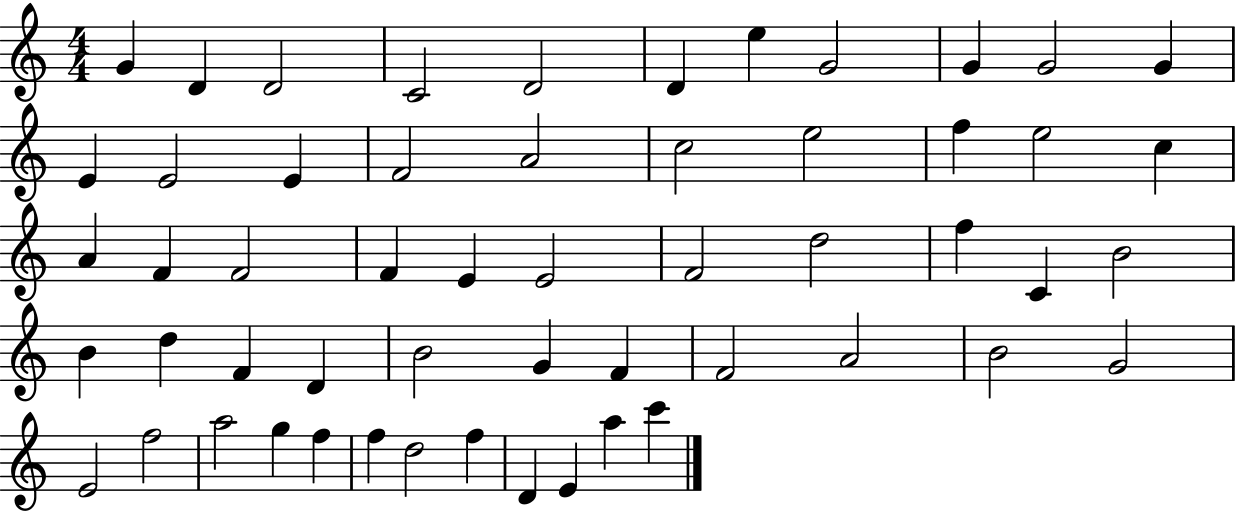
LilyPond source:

{
  \clef treble
  \numericTimeSignature
  \time 4/4
  \key c \major
  g'4 d'4 d'2 | c'2 d'2 | d'4 e''4 g'2 | g'4 g'2 g'4 | \break e'4 e'2 e'4 | f'2 a'2 | c''2 e''2 | f''4 e''2 c''4 | \break a'4 f'4 f'2 | f'4 e'4 e'2 | f'2 d''2 | f''4 c'4 b'2 | \break b'4 d''4 f'4 d'4 | b'2 g'4 f'4 | f'2 a'2 | b'2 g'2 | \break e'2 f''2 | a''2 g''4 f''4 | f''4 d''2 f''4 | d'4 e'4 a''4 c'''4 | \break \bar "|."
}